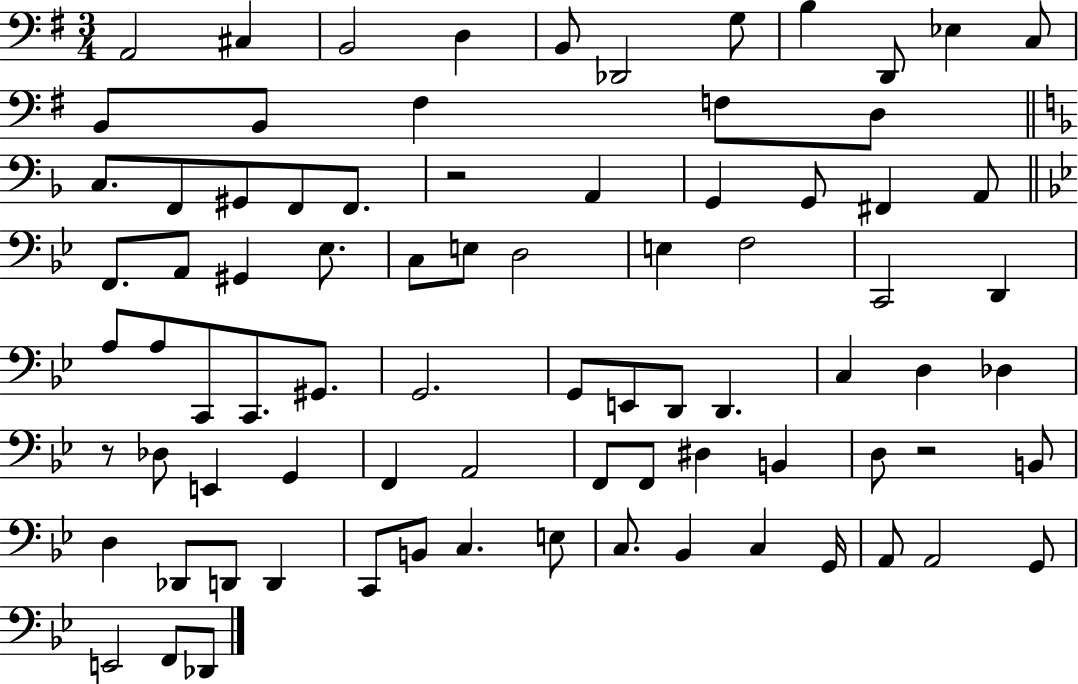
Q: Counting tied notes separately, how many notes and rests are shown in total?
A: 82